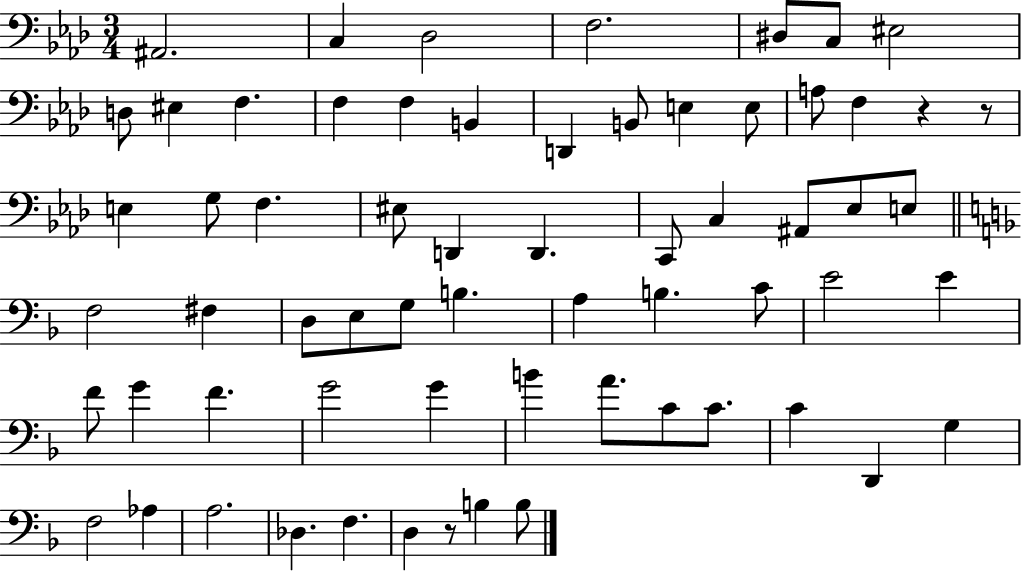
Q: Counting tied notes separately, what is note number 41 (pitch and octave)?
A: E4